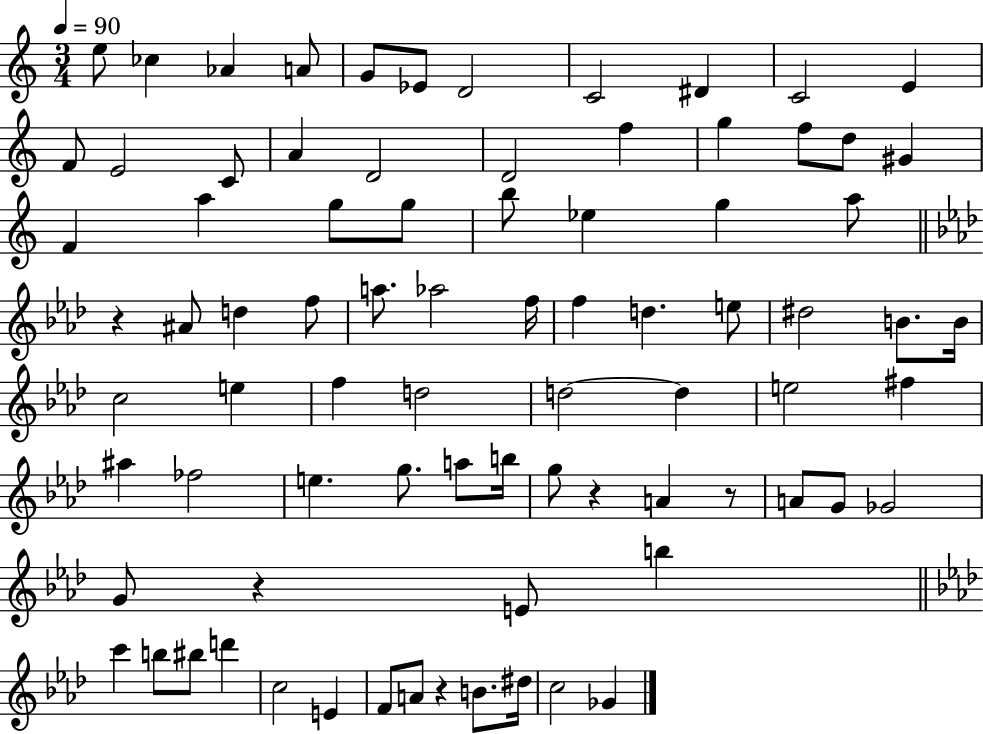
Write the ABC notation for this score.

X:1
T:
M:3/4
L:1/8
Q:1/4=90
K:C
e _c2 _A2 =A | G _E D4 | C4 ^D2 | C4 E2 |
F E4 C | A2 D4 | D4 f2 | g2 f d ^G2 |
F2 a2 g g | b _e2 g2 a ||
K:Ab
z2 ^A =d2 f | =a3/2 _a4 f/2 | f2 =d3 =e | ^d4 =B3/2 =B/2 |
c4 =e2 | f2 =d4 | =d4- =d2 | =e4 ^f2 |
^a2 _f4 | =e3 g3/2 =a =b/2 | g z2 =A2 z | =A G _G4 |
G z2 =E =b2 ||
K:Ab
c'2 =b ^b =d'2 | c4 =E2 | F =A z2 =B3/2 ^d/2 | c4 _G2 |]